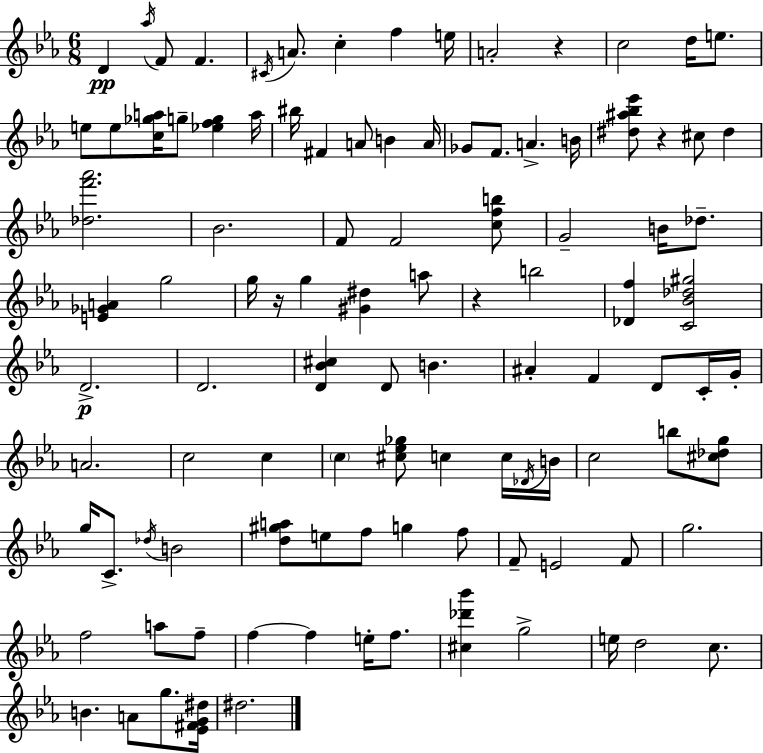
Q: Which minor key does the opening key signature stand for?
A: C minor